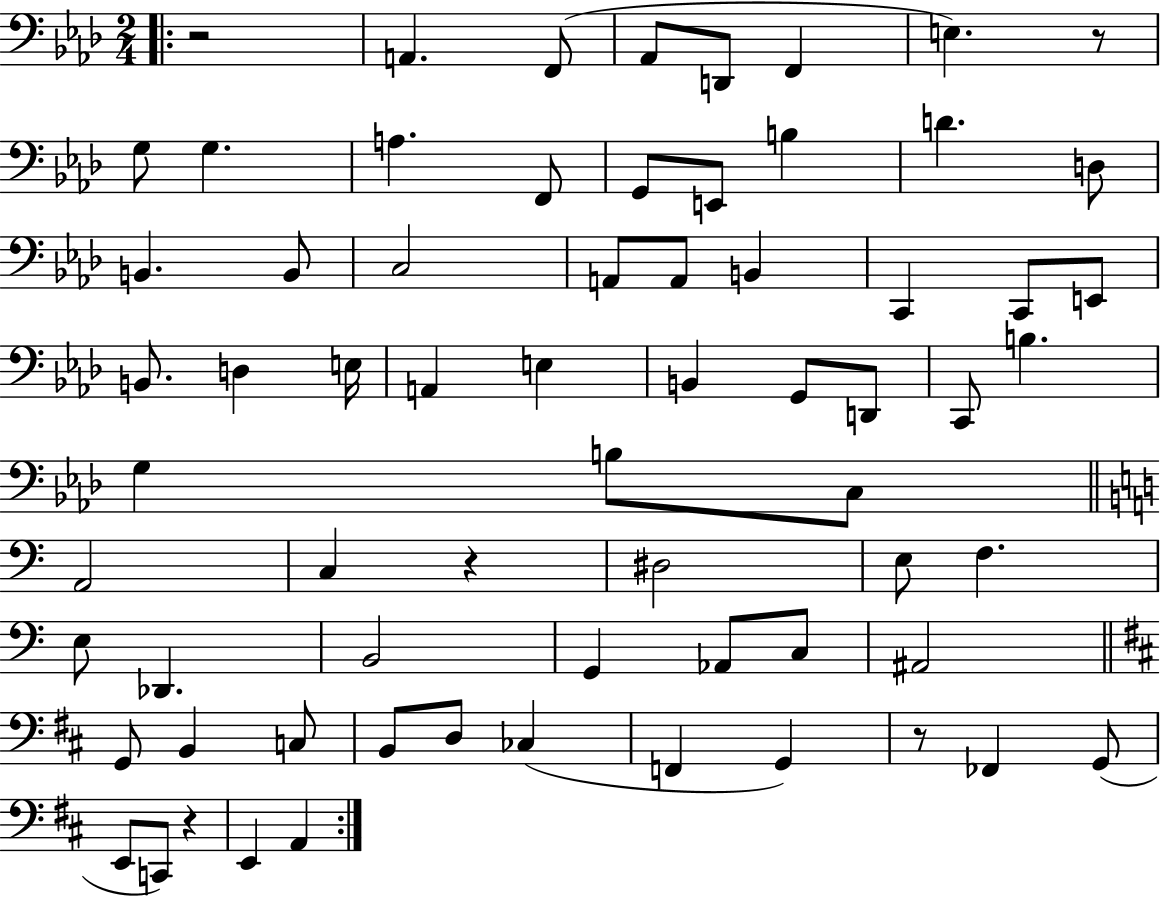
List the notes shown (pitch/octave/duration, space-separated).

R/h A2/q. F2/e Ab2/e D2/e F2/q E3/q. R/e G3/e G3/q. A3/q. F2/e G2/e E2/e B3/q D4/q. D3/e B2/q. B2/e C3/h A2/e A2/e B2/q C2/q C2/e E2/e B2/e. D3/q E3/s A2/q E3/q B2/q G2/e D2/e C2/e B3/q. G3/q B3/e C3/e A2/h C3/q R/q D#3/h E3/e F3/q. E3/e Db2/q. B2/h G2/q Ab2/e C3/e A#2/h G2/e B2/q C3/e B2/e D3/e Cb3/q F2/q G2/q R/e Fb2/q G2/e E2/e C2/e R/q E2/q A2/q